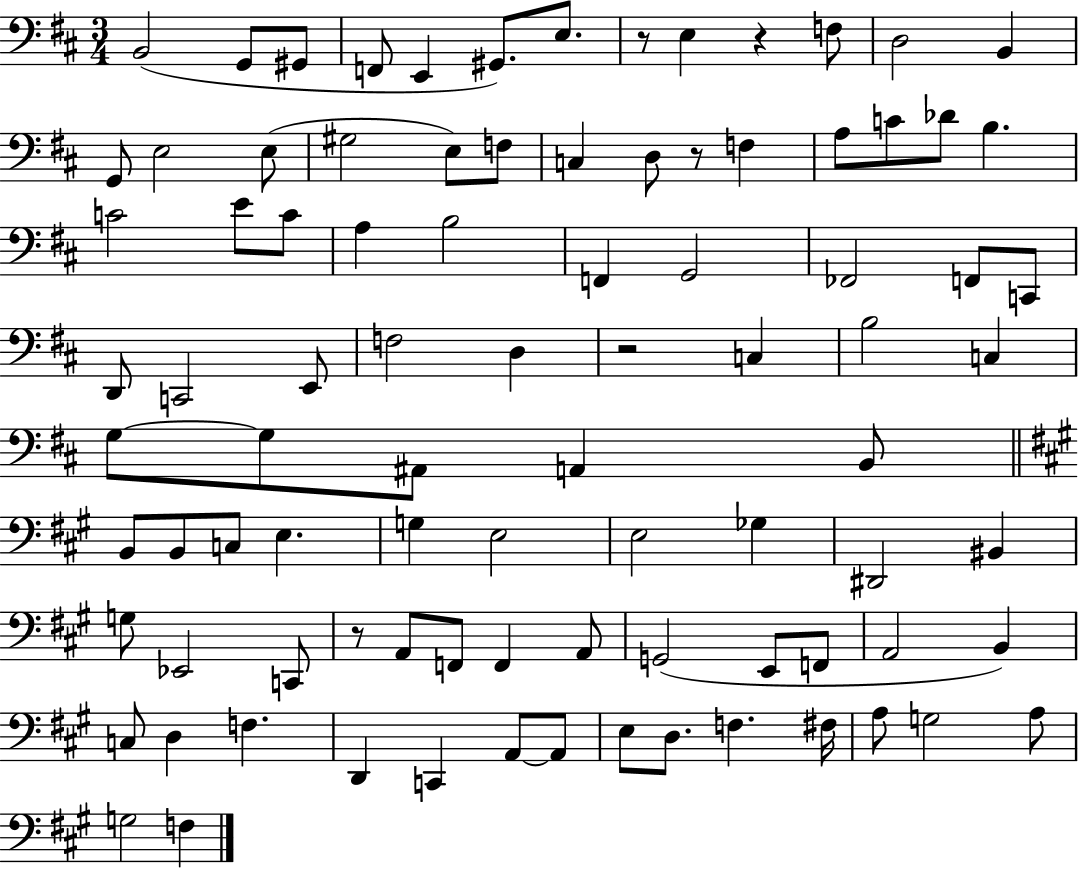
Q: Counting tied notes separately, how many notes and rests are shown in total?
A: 90